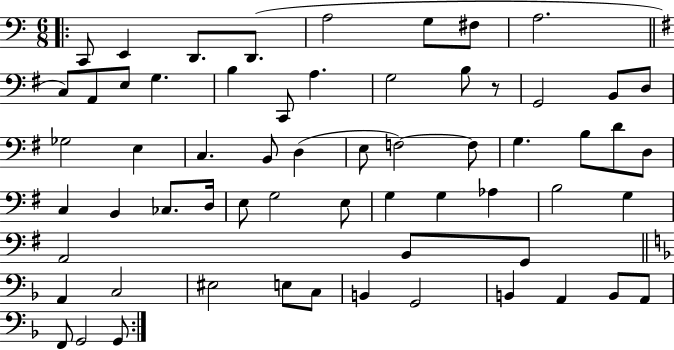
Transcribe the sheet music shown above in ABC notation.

X:1
T:
M:6/8
L:1/8
K:C clef=bass
|: C,, E,,2 D,,3/2 (D,,3/2 | A,4 G, ^F, | A,6 ||
K:G clef=bass
C,) A,, E, G,3 | B,2 C,, A,3 | G,4 B, z | G,,4 B,, D, |
_G,4 E,2 | C,3 B,, (D,2 | E, =F,4-) =F, | G,3 B, D D, |
C,2 B,,2 _C,3/2 D,/2 | E, G,4 E, | G,2 G,2 _A,2 | B,4 G,2 |
A,,4 B,, G,, ||
K:F clef=bass
A,,2 C,4 | ^E,4 =E, C, | =B,,2 G,,4 | =B,,2 A,,2 =B,, A,, |
F,, G,,4 G,, :|